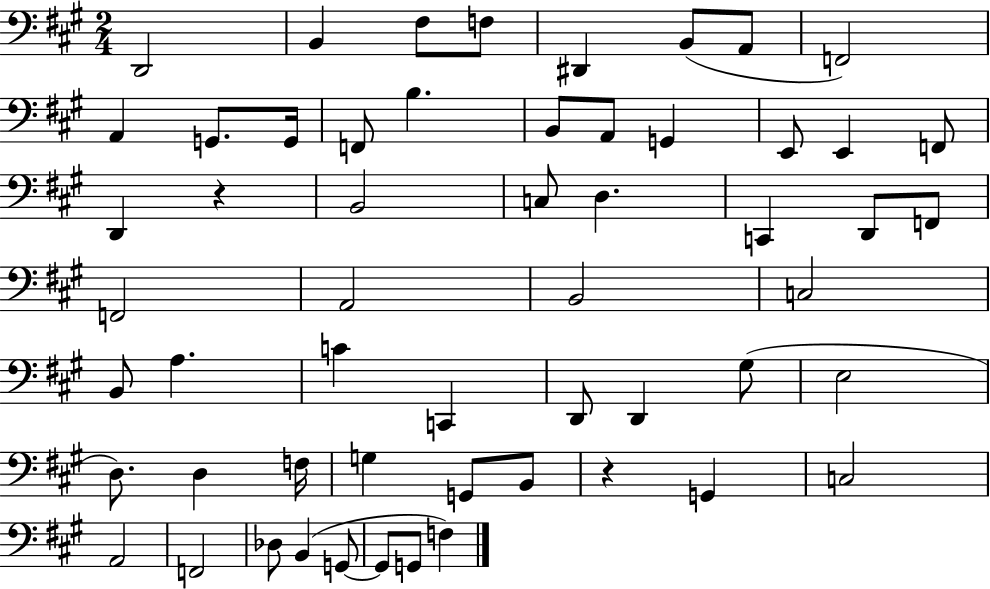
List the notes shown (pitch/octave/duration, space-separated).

D2/h B2/q F#3/e F3/e D#2/q B2/e A2/e F2/h A2/q G2/e. G2/s F2/e B3/q. B2/e A2/e G2/q E2/e E2/q F2/e D2/q R/q B2/h C3/e D3/q. C2/q D2/e F2/e F2/h A2/h B2/h C3/h B2/e A3/q. C4/q C2/q D2/e D2/q G#3/e E3/h D3/e. D3/q F3/s G3/q G2/e B2/e R/q G2/q C3/h A2/h F2/h Db3/e B2/q G2/e G2/e G2/e F3/q